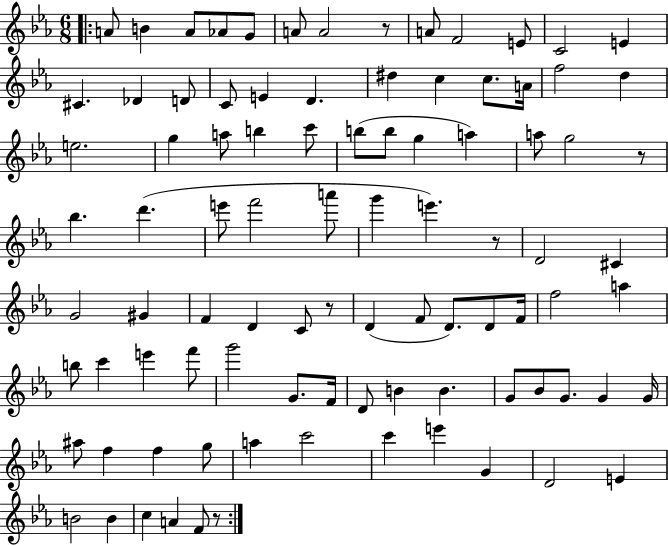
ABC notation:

X:1
T:
M:6/8
L:1/8
K:Eb
|: =A =B2 =A _A G | =A =A4 z | =A F4 =E | C4 =E2 |
^C3 _D2 =D | C =E2 D3 | ^d2 c2 c3/2 =A/2 | f4 d2 |
=e6 | g2 =a =b2 c' | (=b =b g2 =a2) | =a g4 z |
b3 (d'3 | =e' f'4 =a' | g'2 =e'3) z | D4 ^C2 |
G4 ^G2 | F2 D2 C z | (D2 F D3/2) D F/2 | f4 =a2 |
=b c'2 =e'2 f' | g'4 G3/2 F/2 | D =B2 =B3 | G B G3/2 G2 G/2 |
^a f2 f2 g | =a2 c'4 | c'2 =e'2 G2 | D4 =E2 |
=B4 =B2 | c2 =A2 F z :|